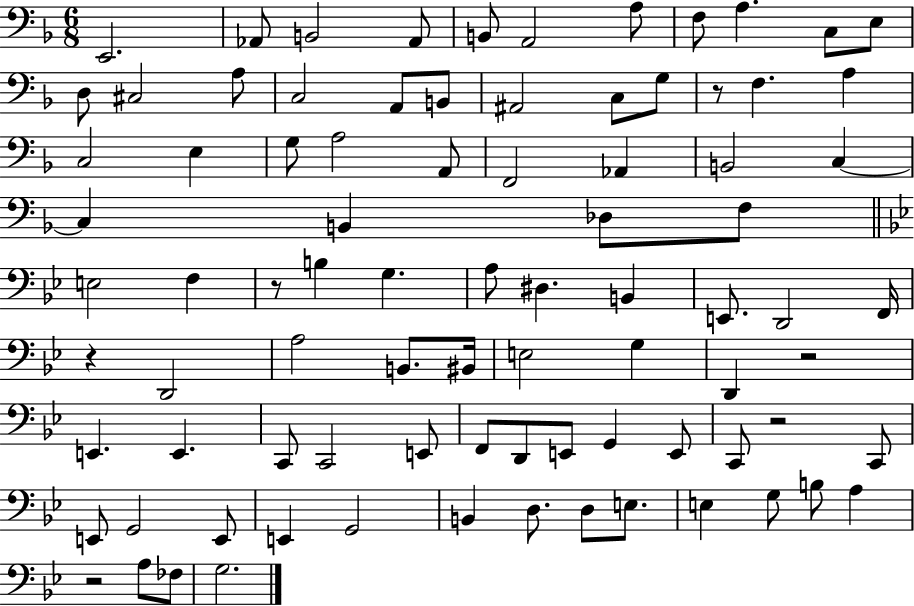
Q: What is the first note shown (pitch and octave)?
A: E2